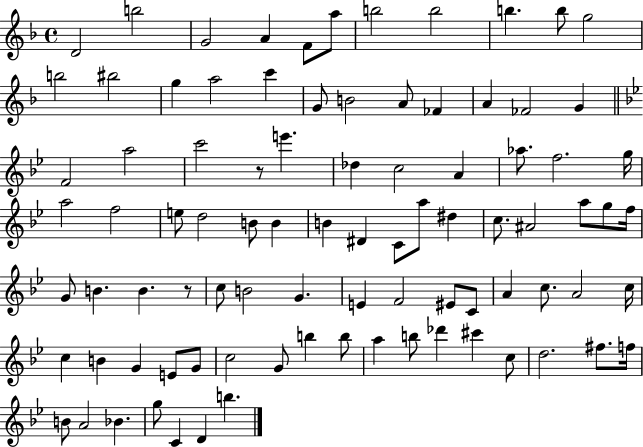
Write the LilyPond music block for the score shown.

{
  \clef treble
  \time 4/4
  \defaultTimeSignature
  \key f \major
  d'2 b''2 | g'2 a'4 f'8 a''8 | b''2 b''2 | b''4. b''8 g''2 | \break b''2 bis''2 | g''4 a''2 c'''4 | g'8 b'2 a'8 fes'4 | a'4 fes'2 g'4 | \break \bar "||" \break \key bes \major f'2 a''2 | c'''2 r8 e'''4. | des''4 c''2 a'4 | aes''8. f''2. g''16 | \break a''2 f''2 | e''8 d''2 b'8 b'4 | b'4 dis'4 c'8 a''8 dis''4 | c''8. ais'2 a''8 g''8 f''16 | \break g'8 b'4. b'4. r8 | c''8 b'2 g'4. | e'4 f'2 eis'8 c'8 | a'4 c''8. a'2 c''16 | \break c''4 b'4 g'4 e'8 g'8 | c''2 g'8 b''4 b''8 | a''4 b''8 des'''4 cis'''4 c''8 | d''2. fis''8. f''16 | \break b'8 a'2 bes'4. | g''8 c'4 d'4 b''4. | \bar "|."
}